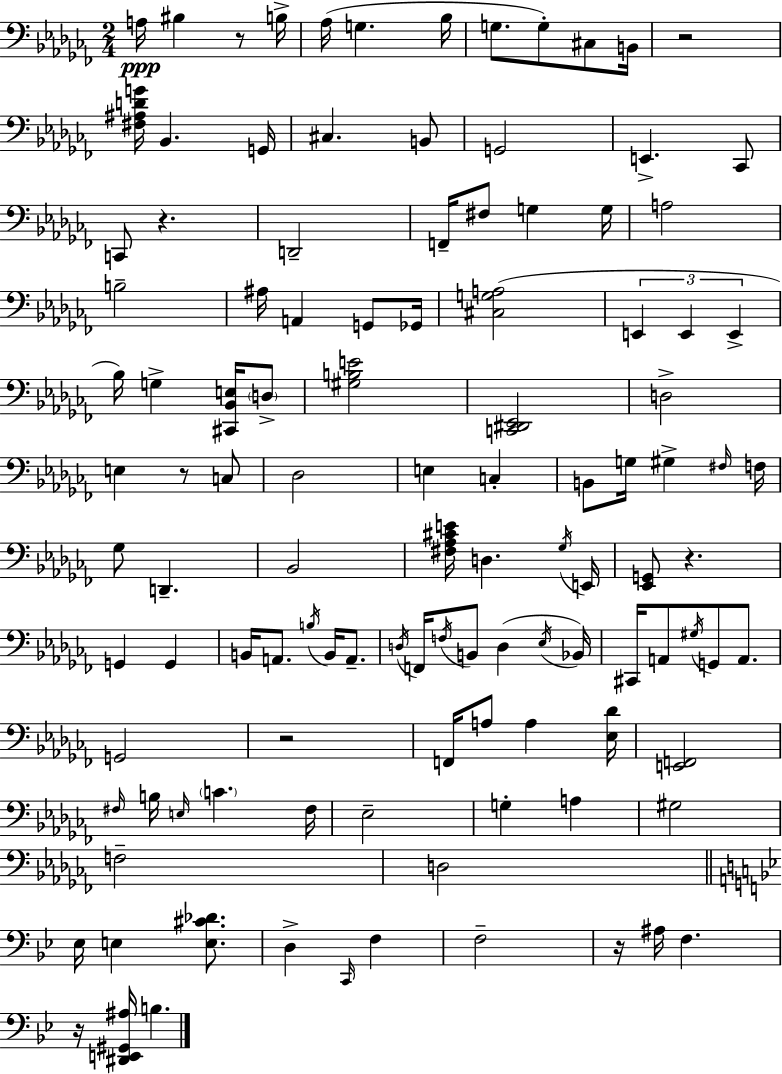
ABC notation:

X:1
T:
M:2/4
L:1/8
K:Abm clef=bass
!ppp!=A,/2 ^B,2 z !accent!=B,/2 | (A,/2 =G,3 B,/2 | =G,3/2 .=G,) ^C, =B,,/2 | z4 |
[^F,^A,=D=G]/2 B,,3 =G,,/2 | ^C,3 =B,, | =G,,4 | !accent!=E,,3 C,, |
=C,, z3 | !tenuto!=D,,4 | !tenuto!=F,,/2 ^F, =G,2 =G,/2 | =A,4 |
!tenuto!=B,4 | ^A,/2 =A,,2 =G,, _G,,/2 | ([^C,=G,=A,]4 | (3=E,,2 =E,,2 !accent!=E,,2 |
B,/2) !accent!=G,2 [^C,,B,,=E,]/2 !accent!=D, | [^G,=B,=E]4 | [=C,,^D,,E,,]4 | !accent!=D,4 |
=E,2 z =C, | D,4 | =E,2 .=C,2 | =B,, =G,/2 !accent!^G,2 {^F,/2} =F,/2 |
G, !tenuto!=D,,3 | B,,4 | [^F,A,^C=E]/2 =D,3 {/G,/2} =E,,/2 | [E,,=G,,] z3 |
=G,,2 =G,,2 | =B,,/2 =A,,3/2 {/=B,/2} =B,,/2 !tenuto!=A,,3/2 | {/=D,/2} =F,,/2 {/=F,/2} =B,, (=D,2 {/E,/2} _B,,/2) | ^C,,/2 =A,, {/^G,/2} =G,, =A,,3/2 |
=G,,4 | z4 | =F,,/2 =A, =A,2 [E,D]/2 | [=E,,=F,,]4 |
{^F,/2} =B,/2 {=E,/2} =C3 ^F,/2 | !tenuto!E,4 | .=G,2 =A,2 | ^G,4 |
!tenuto!=F,4 | =D,4 ||
K:Bb clef=bass
E,/2 =E,2 [=E,^C_D]3/2 | !accent!D,2 {C,,/2} F,2 | !tenuto!F,4 | z/2 ^A,/2 F,3 |
z/2 [^D,,=E,,^G,,^A,]/2 =B,3 |]